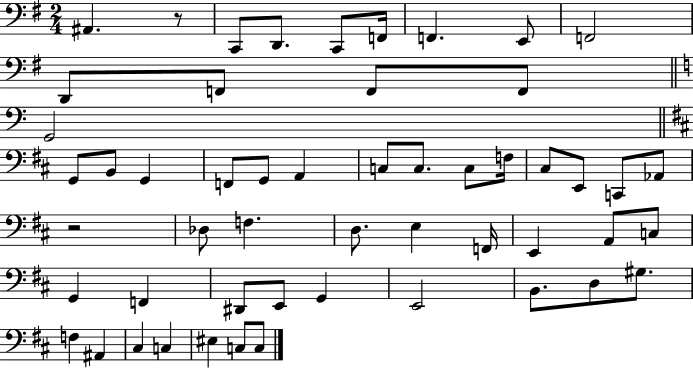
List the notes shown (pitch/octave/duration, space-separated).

A#2/q. R/e C2/e D2/e. C2/e F2/s F2/q. E2/e F2/h D2/e F2/e F2/e F2/e G2/h G2/e B2/e G2/q F2/e G2/e A2/q C3/e C3/e. C3/e F3/s C#3/e E2/e C2/e Ab2/e R/h Db3/e F3/q. D3/e. E3/q F2/s E2/q A2/e C3/e G2/q F2/q D#2/e E2/e G2/q E2/h B2/e. D3/e G#3/e. F3/q A#2/q C#3/q C3/q E#3/q C3/e C3/e